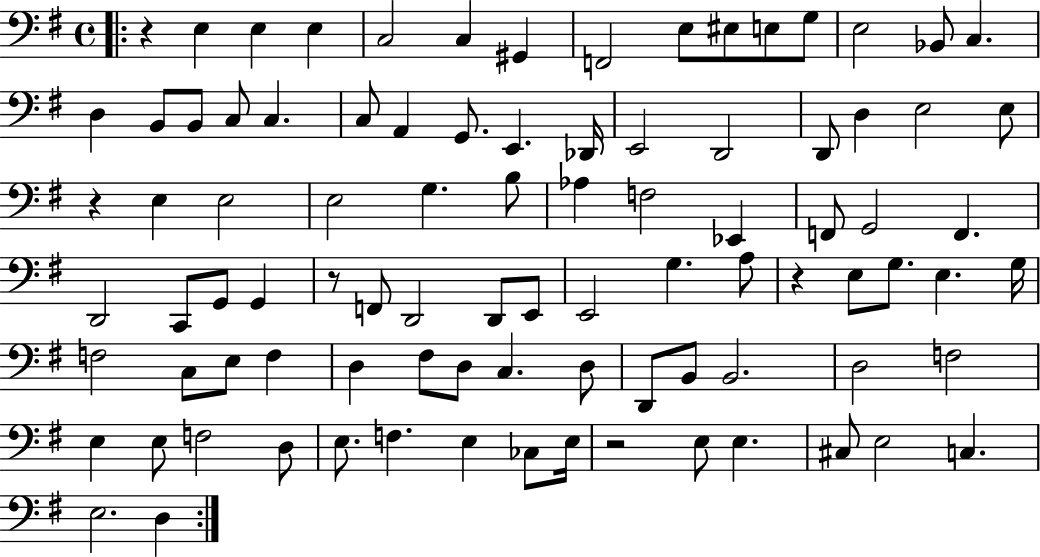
R/q E3/q E3/q E3/q C3/h C3/q G#2/q F2/h E3/e E#3/e E3/e G3/e E3/h Bb2/e C3/q. D3/q B2/e B2/e C3/e C3/q. C3/e A2/q G2/e. E2/q. Db2/s E2/h D2/h D2/e D3/q E3/h E3/e R/q E3/q E3/h E3/h G3/q. B3/e Ab3/q F3/h Eb2/q F2/e G2/h F2/q. D2/h C2/e G2/e G2/q R/e F2/e D2/h D2/e E2/e E2/h G3/q. A3/e R/q E3/e G3/e. E3/q. G3/s F3/h C3/e E3/e F3/q D3/q F#3/e D3/e C3/q. D3/e D2/e B2/e B2/h. D3/h F3/h E3/q E3/e F3/h D3/e E3/e. F3/q. E3/q Cb3/e E3/s R/h E3/e E3/q. C#3/e E3/h C3/q. E3/h. D3/q